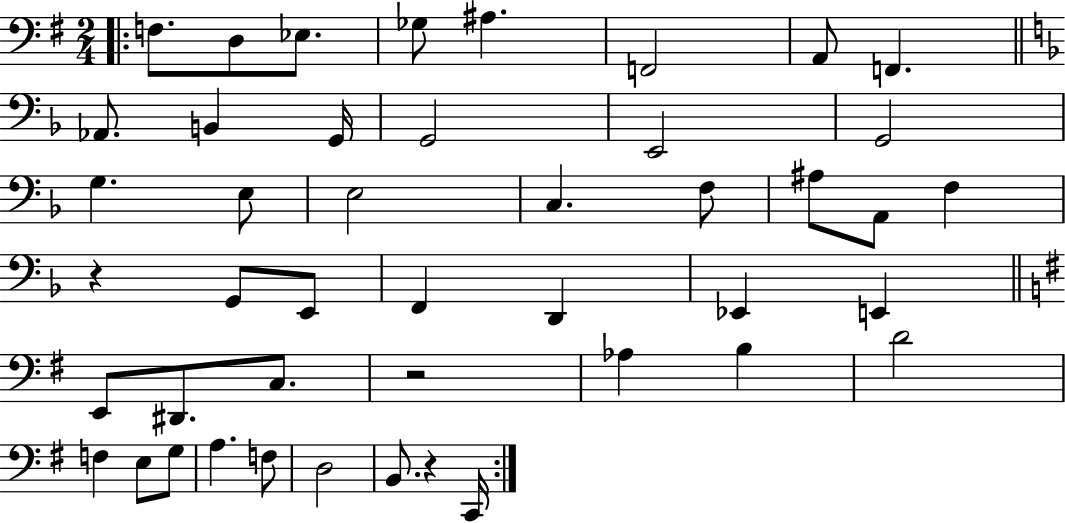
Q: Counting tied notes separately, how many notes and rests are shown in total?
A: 45